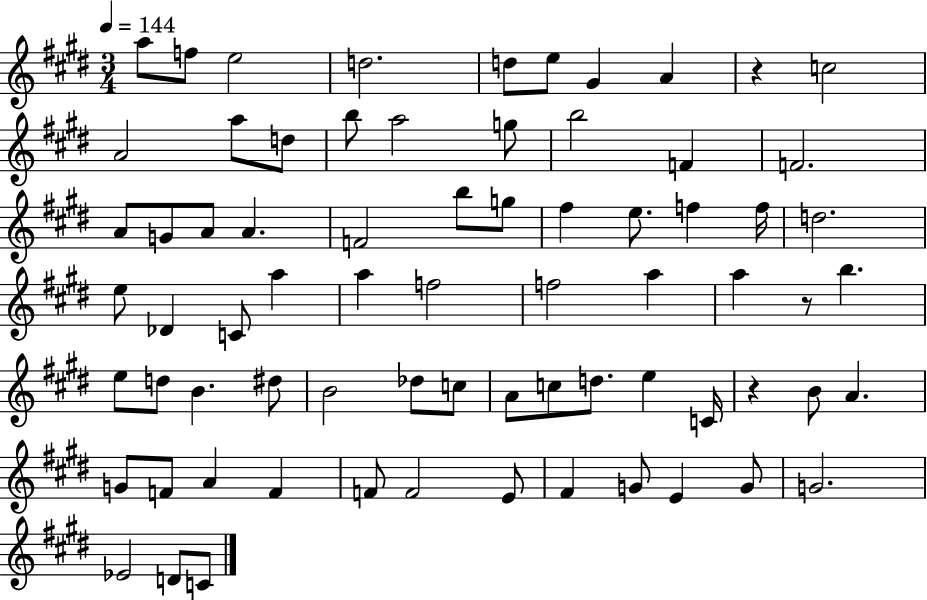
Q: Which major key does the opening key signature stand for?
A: E major